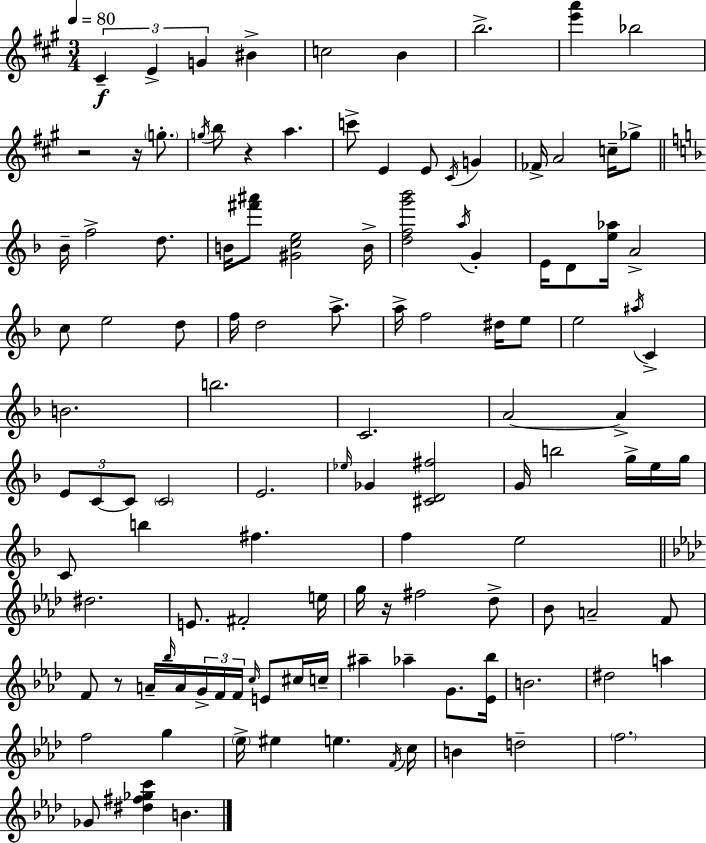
3(C#4/q E4/q G4/q) B#4/q C5/h B4/q B5/h. [E6,A6]/q Bb5/h R/h R/s G5/e. {G5/s} B5/e R/q A5/q. C6/e E4/q E4/e {C#4/s} G4/q Fb4/s A4/h C5/s Gb5/e Bb4/s F5/h D5/e. B4/s [F#6,A#6]/e [G#4,C5,E5]/h B4/s [D5,F5,G6,Bb6]/h {A5/s} G4/q E4/s D4/e [E5,Ab5]/s A4/h C5/e E5/h D5/e F5/s D5/h A5/e. A5/s F5/h D#5/s E5/e E5/h {A#5/s} C4/q B4/h. B5/h. C4/h. A4/h A4/q 3(E4/e C4/e C4/e) C4/h E4/h. {Eb5/s} Gb4/q [C#4,D4,F#5]/h G4/s B5/h G5/s E5/s G5/s C4/e B5/q F#5/q. F5/q E5/h D#5/h. E4/e. F#4/h E5/s G5/s R/s F#5/h Db5/e Bb4/e A4/h F4/e F4/e R/e A4/s {Bb5/s} A4/s 3(G4/s F4/s F4/s) {C5/s} E4/e C#5/s C5/s A#5/q Ab5/q G4/e. [Eb4,Bb5]/s B4/h. D#5/h A5/q F5/h G5/q Eb5/s E#5/q E5/q. {F4/s} C5/s B4/q D5/h F5/h. Gb4/e [D#5,F#5,Gb5,C6]/q B4/q.